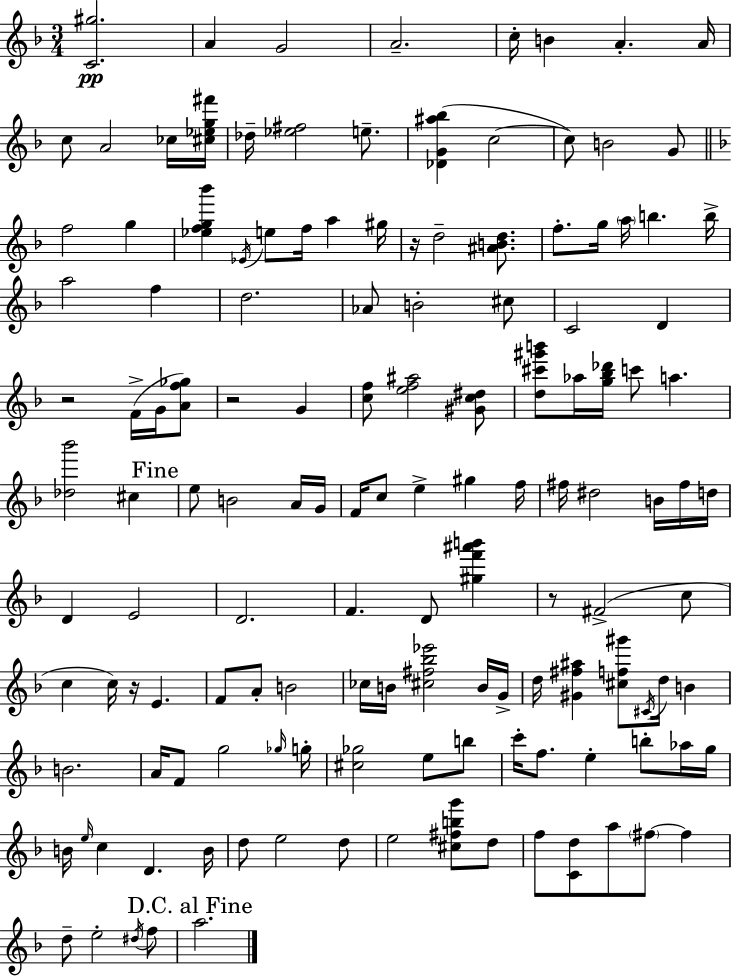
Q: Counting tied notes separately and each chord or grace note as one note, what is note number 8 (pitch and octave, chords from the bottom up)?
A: A4